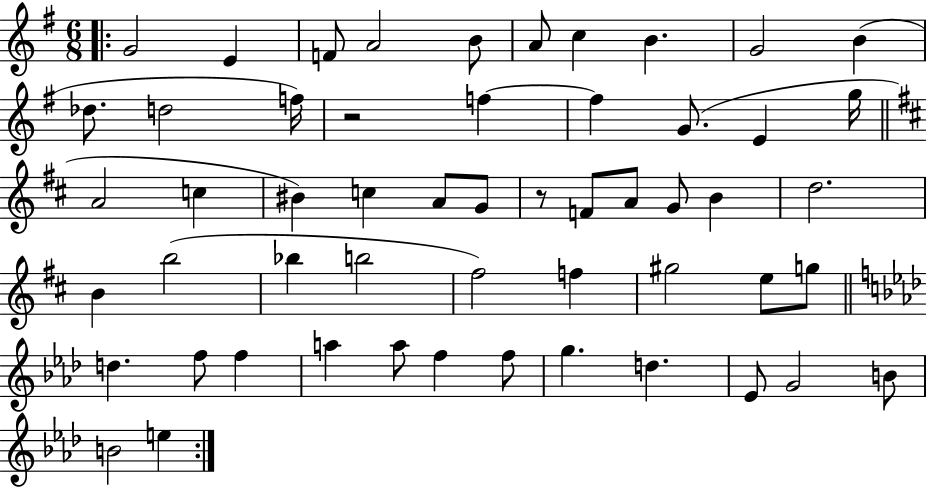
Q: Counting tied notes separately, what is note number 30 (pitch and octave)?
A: B4